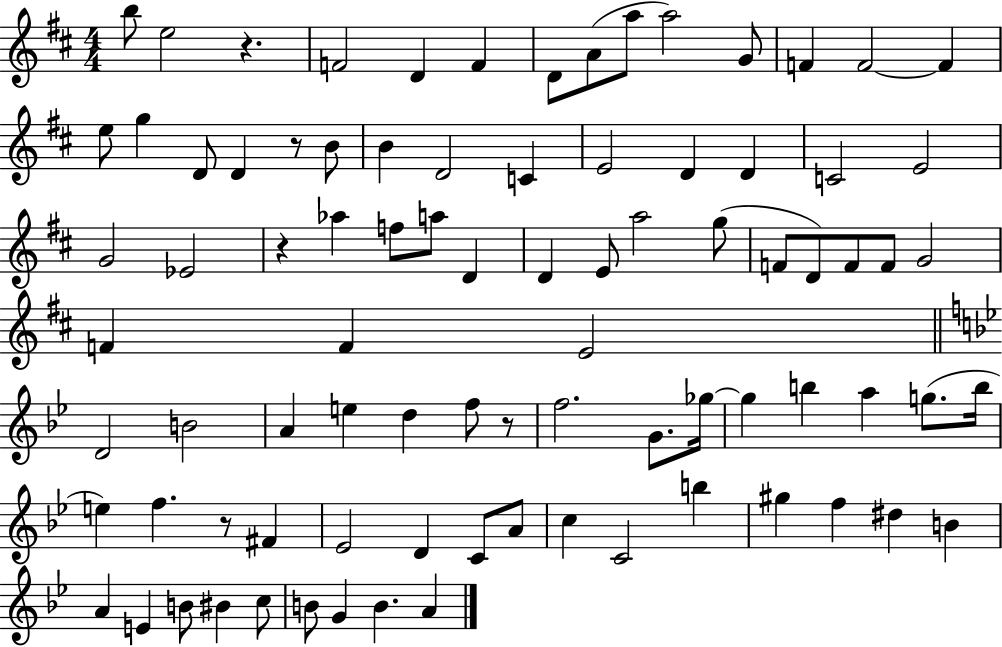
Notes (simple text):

B5/e E5/h R/q. F4/h D4/q F4/q D4/e A4/e A5/e A5/h G4/e F4/q F4/h F4/q E5/e G5/q D4/e D4/q R/e B4/e B4/q D4/h C4/q E4/h D4/q D4/q C4/h E4/h G4/h Eb4/h R/q Ab5/q F5/e A5/e D4/q D4/q E4/e A5/h G5/e F4/e D4/e F4/e F4/e G4/h F4/q F4/q E4/h D4/h B4/h A4/q E5/q D5/q F5/e R/e F5/h. G4/e. Gb5/s Gb5/q B5/q A5/q G5/e. B5/s E5/q F5/q. R/e F#4/q Eb4/h D4/q C4/e A4/e C5/q C4/h B5/q G#5/q F5/q D#5/q B4/q A4/q E4/q B4/e B#4/q C5/e B4/e G4/q B4/q. A4/q